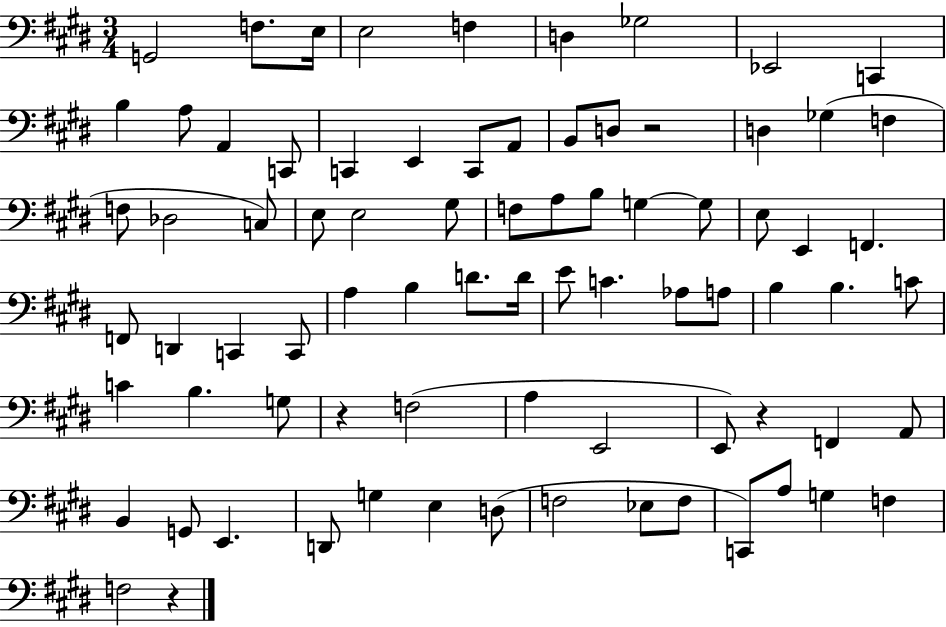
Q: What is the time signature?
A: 3/4